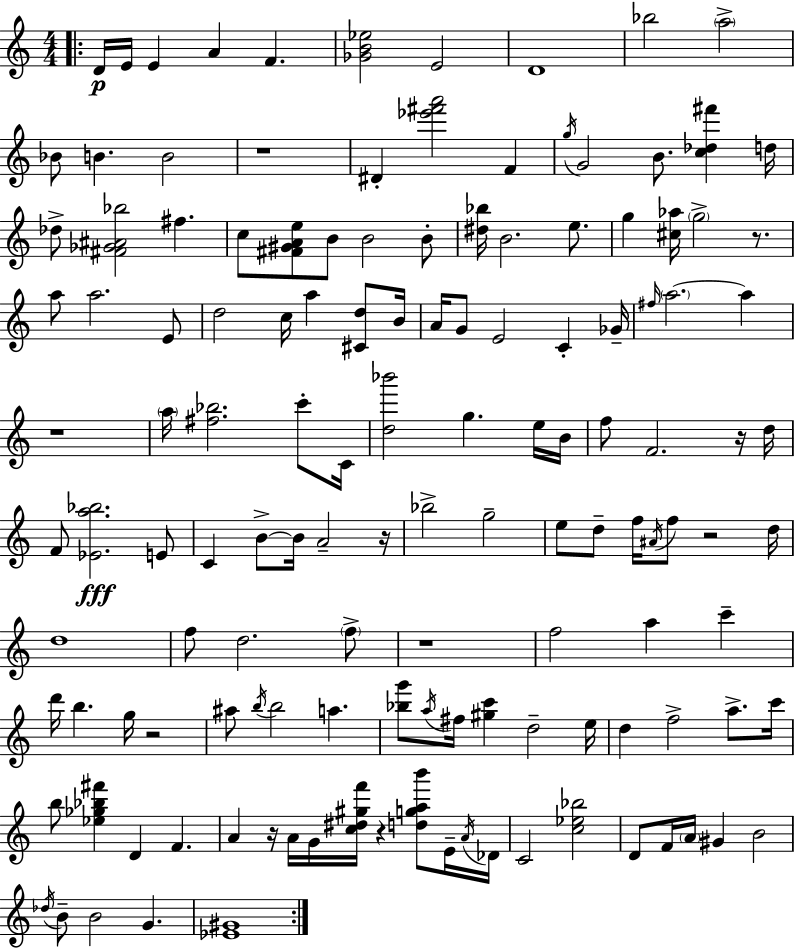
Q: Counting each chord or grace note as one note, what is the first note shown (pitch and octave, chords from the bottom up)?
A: D4